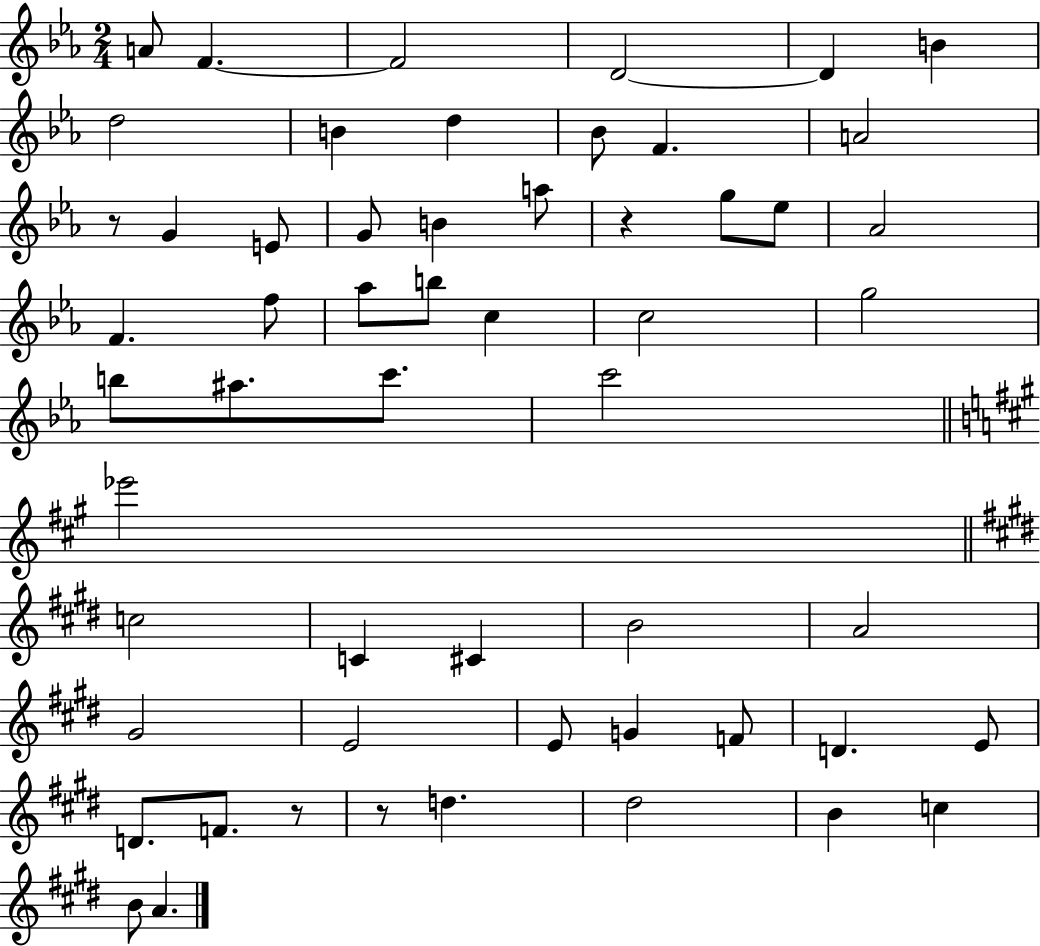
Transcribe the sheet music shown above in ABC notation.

X:1
T:
M:2/4
L:1/8
K:Eb
=A F3- | F4 | D4- | D2 =B2 |
d4 | =B2 d2 | B F3 | =A4 |
z G2 =E | G =B2 =a | z2 g e | A4 |
F3 f | a =b c2 | c4 | g4 |
=b ^a3/2 c'3/2 | c'4 ||
K:A
_e'4 ||
K:E
=c4 | =C2 ^C2 | B4 | A4 |
G4 | E4 | E =G2 =F | =D3 E |
=D3/2 =F3/2 z | z =d3 | d4 | B2 =c2 |
B A3 |]